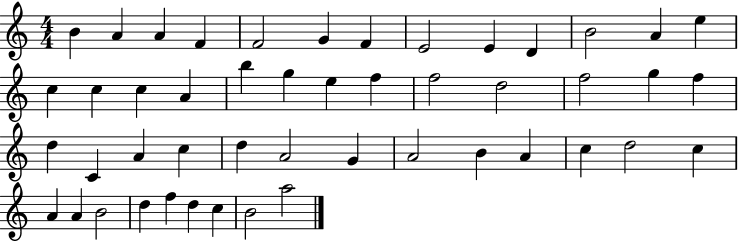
{
  \clef treble
  \numericTimeSignature
  \time 4/4
  \key c \major
  b'4 a'4 a'4 f'4 | f'2 g'4 f'4 | e'2 e'4 d'4 | b'2 a'4 e''4 | \break c''4 c''4 c''4 a'4 | b''4 g''4 e''4 f''4 | f''2 d''2 | f''2 g''4 f''4 | \break d''4 c'4 a'4 c''4 | d''4 a'2 g'4 | a'2 b'4 a'4 | c''4 d''2 c''4 | \break a'4 a'4 b'2 | d''4 f''4 d''4 c''4 | b'2 a''2 | \bar "|."
}